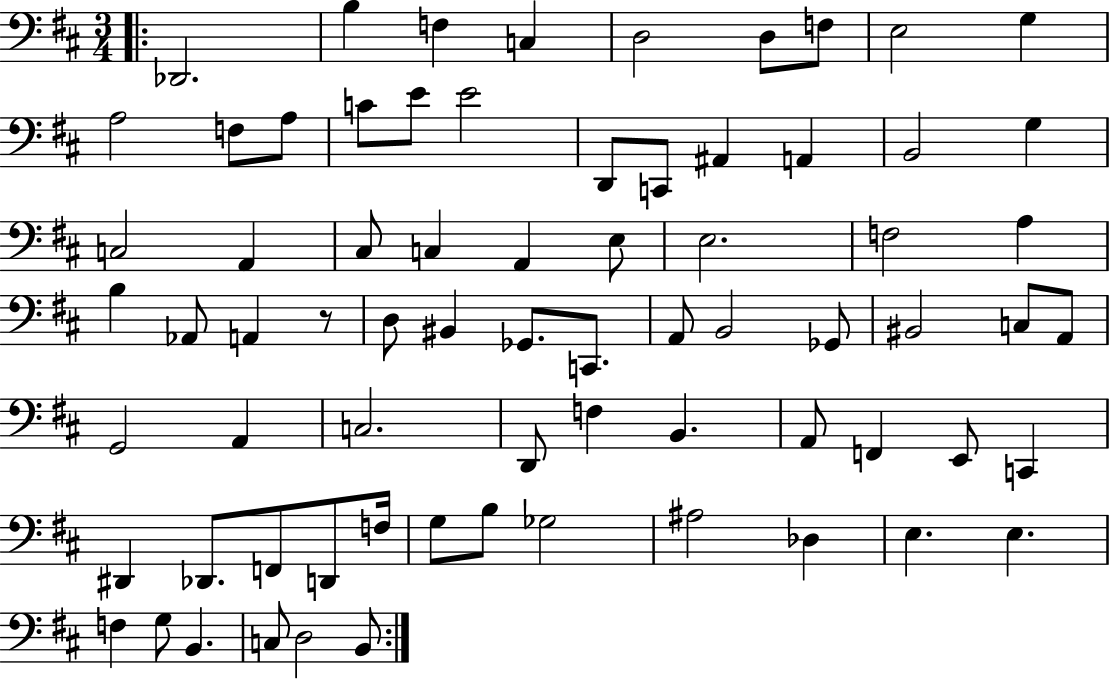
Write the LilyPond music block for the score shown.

{
  \clef bass
  \numericTimeSignature
  \time 3/4
  \key d \major
  \repeat volta 2 { \bar ".|:" des,2. | b4 f4 c4 | d2 d8 f8 | e2 g4 | \break a2 f8 a8 | c'8 e'8 e'2 | d,8 c,8 ais,4 a,4 | b,2 g4 | \break c2 a,4 | cis8 c4 a,4 e8 | e2. | f2 a4 | \break b4 aes,8 a,4 r8 | d8 bis,4 ges,8. c,8. | a,8 b,2 ges,8 | bis,2 c8 a,8 | \break g,2 a,4 | c2. | d,8 f4 b,4. | a,8 f,4 e,8 c,4 | \break dis,4 des,8. f,8 d,8 f16 | g8 b8 ges2 | ais2 des4 | e4. e4. | \break f4 g8 b,4. | c8 d2 b,8 | }
}